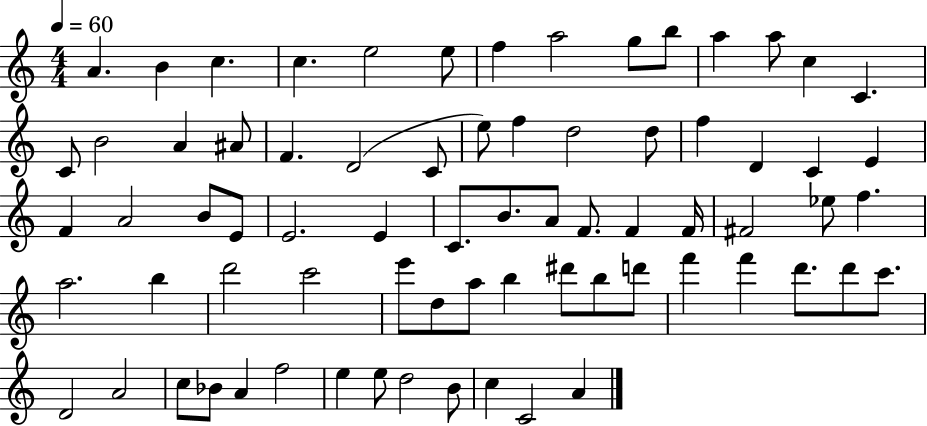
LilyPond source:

{
  \clef treble
  \numericTimeSignature
  \time 4/4
  \key c \major
  \tempo 4 = 60
  a'4. b'4 c''4. | c''4. e''2 e''8 | f''4 a''2 g''8 b''8 | a''4 a''8 c''4 c'4. | \break c'8 b'2 a'4 ais'8 | f'4. d'2( c'8 | e''8) f''4 d''2 d''8 | f''4 d'4 c'4 e'4 | \break f'4 a'2 b'8 e'8 | e'2. e'4 | c'8. b'8. a'8 f'8. f'4 f'16 | fis'2 ees''8 f''4. | \break a''2. b''4 | d'''2 c'''2 | e'''8 d''8 a''8 b''4 dis'''8 b''8 d'''8 | f'''4 f'''4 d'''8. d'''8 c'''8. | \break d'2 a'2 | c''8 bes'8 a'4 f''2 | e''4 e''8 d''2 b'8 | c''4 c'2 a'4 | \break \bar "|."
}